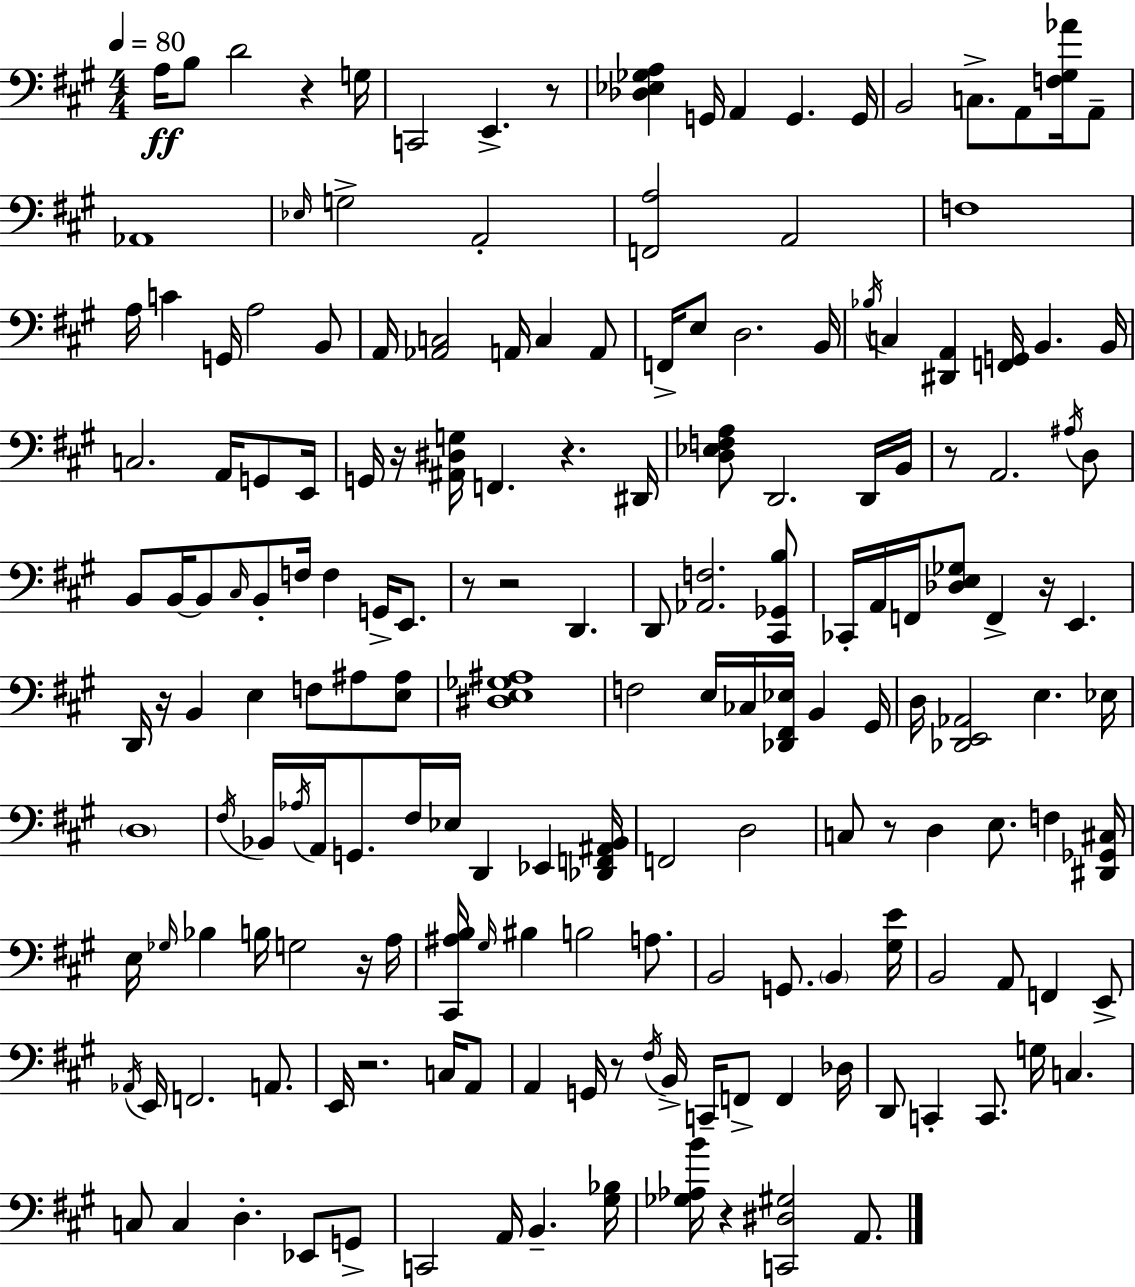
{
  \clef bass
  \numericTimeSignature
  \time 4/4
  \key a \major
  \tempo 4 = 80
  a16\ff b8 d'2 r4 g16 | c,2 e,4.-> r8 | <des ees ges a>4 g,16 a,4 g,4. g,16 | b,2 c8.-> a,8 <f gis aes'>16 a,8-- | \break aes,1 | \grace { ees16 } g2-> a,2-. | <f, a>2 a,2 | f1 | \break a16 c'4 g,16 a2 b,8 | a,16 <aes, c>2 a,16 c4 a,8 | f,16-> e8 d2. b,16 | \acciaccatura { bes16 } c4 <dis, a,>4 <f, g,>16 b,4. b,16 | \break c2. a,16 g,8 e,16 | g,16 r16 <ais, dis g>16 f,4. r4. dis,16 | <d ees f a>8 d,2. d,16 b,16 | r8 a,2. \acciaccatura { ais16 } d8 | \break b,8 b,16~ b,8 \grace { cis16 } b,8-. f16 f4 g,16-> e,8. | r8 r2 d,4. | d,8 <aes, f>2. <cis, ges, b>8 | ces,16-. a,16 f,16 <des e ges>8 f,4-> r16 e,4. | \break d,16 r16 b,4 e4 f8 ais8 <e ais>8 | <dis e ges ais>1 | f2 e16 ces16 <des, fis, ees>16 b,4 gis,16 | d16 <des, e, aes,>2 e4. ees16 | \break \parenthesize d1 | \acciaccatura { fis16 } bes,16 \acciaccatura { aes16 } a,16 g,8. fis16 ees16 d,4 ees,4 <des, f, ais, bes,>16 | f,2 d2 | c8 r8 d4 e8. f4 <dis, ges, cis>16 | \break e16 \grace { ges16 } bes4 b16 g2 r16 a16 | <cis, ais b>16 \grace { gis16 } bis4 b2 a8. | b,2 g,8. \parenthesize b,4 <gis e'>16 | b,2 a,8 f,4 e,8-> | \break \acciaccatura { aes,16 } e,16 f,2. a,8. | e,16 r2. c16 a,8 | a,4 g,16 r8 \acciaccatura { fis16 } b,16-> c,16-- f,8-> f,4 des16 | d,8 c,4-. c,8. g16 c4. | \break c8 c4 d4.-. ees,8 g,8-> | c,2 a,16 b,4.-- <gis bes>16 | <ges aes b'>16 r4 <c, dis gis>2 a,8. | \bar "|."
}